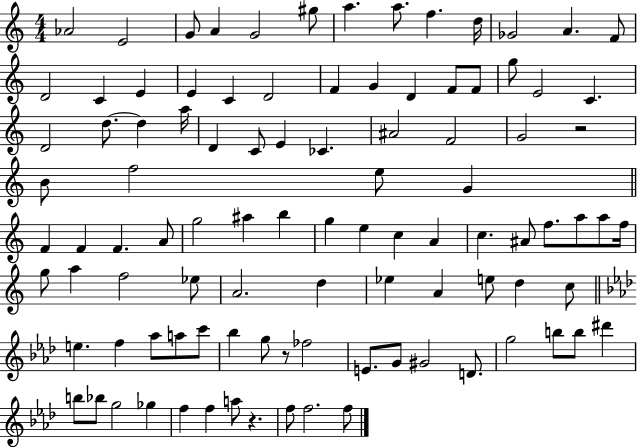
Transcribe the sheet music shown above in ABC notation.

X:1
T:
M:4/4
L:1/8
K:C
_A4 E4 | G A2 G4 ^g | a3 a3/2 f3 d/2 | _G4 A3 F |
D4 C2 E2 | E2 C2 D4 | F2 G2 D2 F F | g E4 C3 |
D4 d3/2- d2 a/2 | D2 C E2 _C3 | ^A4 F4 | G4 z4 |
B f4 e G2 ||
K:Am
F2 F2 F3 A | g4 ^a2 b2 | g2 e2 c2 A2 | c3 ^A f3/2 =a =a f/2 |
g a2 f4 _e | A6 d2 | _e2 A2 =e d2 c ||
K:Ab
=e3 f2 a =a c' | b2 g z _f4 | =E3/2 G ^G4 =D3/2 | g4 =b =b ^d'2 |
=b _b g4 _g2 | f2 f2 =a z3 | f f6 f |]